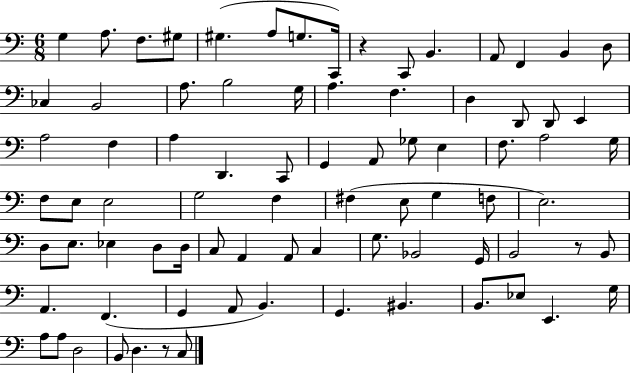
{
  \clef bass
  \numericTimeSignature
  \time 6/8
  \key c \major
  g4 a8. f8. gis8 | gis4.( a8 g8. c,16) | r4 c,8 b,4. | a,8 f,4 b,4 d8 | \break ces4 b,2 | a8. b2 g16 | a4. f4. | d4 d,8 d,8 e,4 | \break a2 f4 | a4 d,4. c,8 | g,4 a,8 ges8 e4 | f8. a2 g16 | \break f8 e8 e2 | g2 f4 | fis4( e8 g4 f8 | e2.) | \break d8 e8. ees4 d8 d16 | c8 a,4 a,8 c4 | g8. bes,2 g,16 | b,2 r8 b,8 | \break a,4. f,4.( | g,4 a,8 b,4.) | g,4. bis,4. | b,8. ees8 e,4. g16 | \break a8 a8 d2 | b,8 d4. r8 c8 | \bar "|."
}